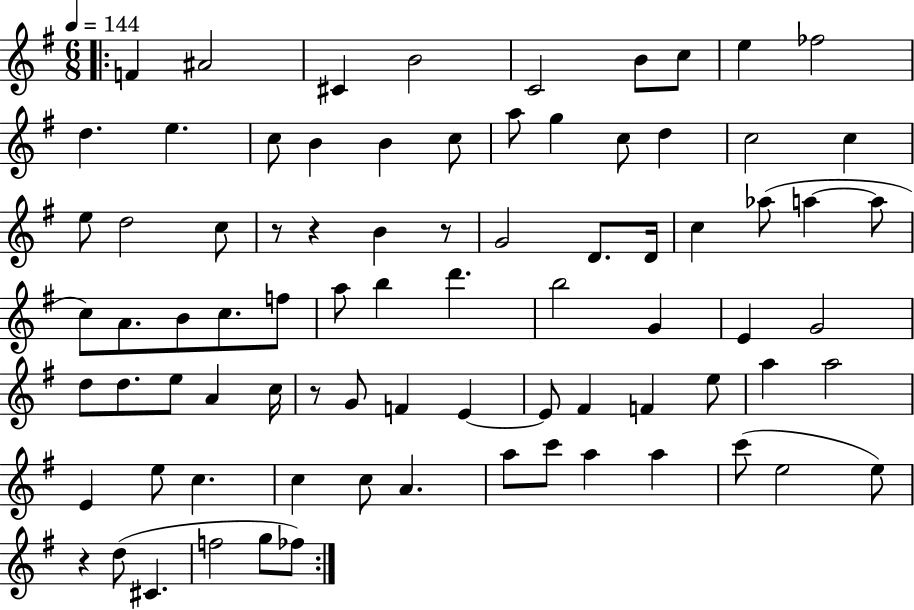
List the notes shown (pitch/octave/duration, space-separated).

F4/q A#4/h C#4/q B4/h C4/h B4/e C5/e E5/q Fb5/h D5/q. E5/q. C5/e B4/q B4/q C5/e A5/e G5/q C5/e D5/q C5/h C5/q E5/e D5/h C5/e R/e R/q B4/q R/e G4/h D4/e. D4/s C5/q Ab5/e A5/q A5/e C5/e A4/e. B4/e C5/e. F5/e A5/e B5/q D6/q. B5/h G4/q E4/q G4/h D5/e D5/e. E5/e A4/q C5/s R/e G4/e F4/q E4/q E4/e F#4/q F4/q E5/e A5/q A5/h E4/q E5/e C5/q. C5/q C5/e A4/q. A5/e C6/e A5/q A5/q C6/e E5/h E5/e R/q D5/e C#4/q. F5/h G5/e Fb5/e